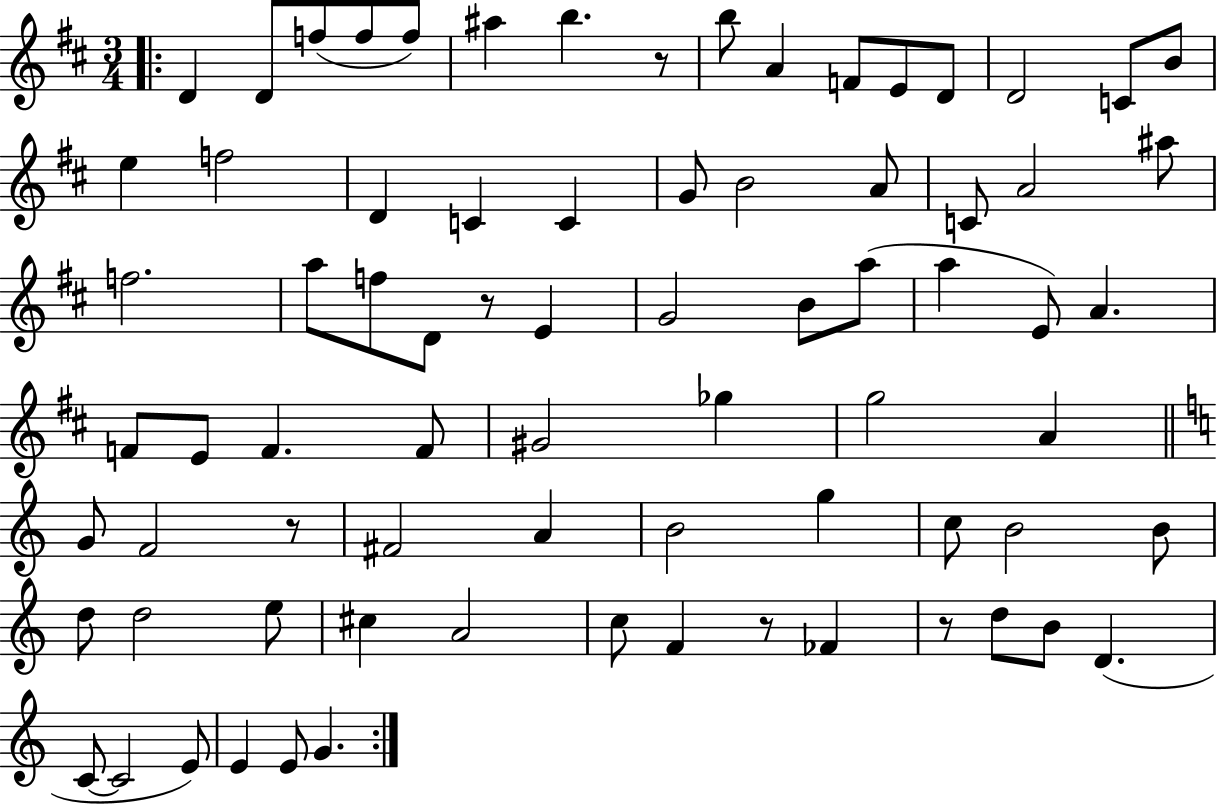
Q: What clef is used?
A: treble